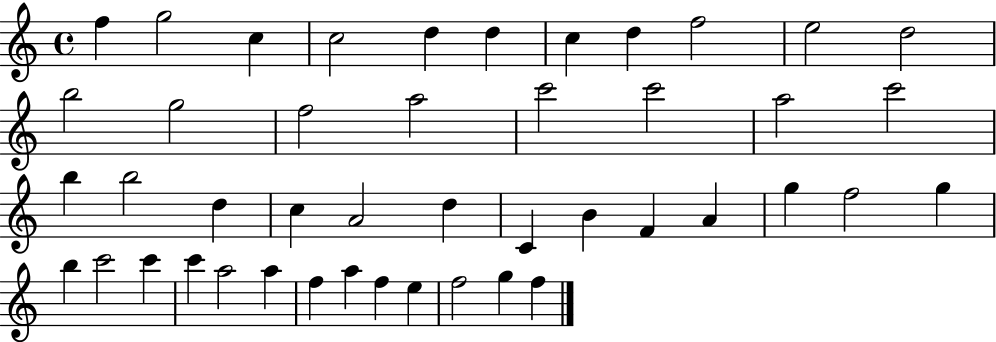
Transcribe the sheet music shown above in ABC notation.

X:1
T:
M:C
L:1/8
K:C
f2 g4 c2 | c4 d2 d2 | c2 d2 f4 | e4 d4 |
b4 g4 | f4 a4 | c'4 c'4 | a4 c'4 |
b2 b4 d2 | c2 A4 d2 | C2 B2 F2 A2 | g2 f4 g2 |
b2 c'4 c'2 | c'2 a4 a2 | f2 a2 f2 e2 | f4 g2 f2 |]